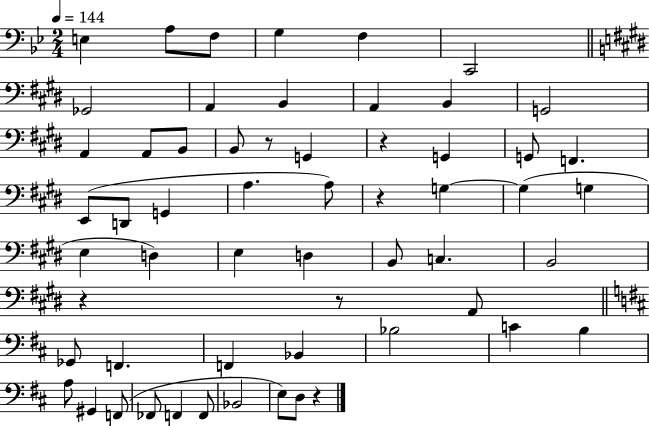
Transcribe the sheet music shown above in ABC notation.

X:1
T:
M:2/4
L:1/8
Q:1/4=144
K:Bb clef=bass
=E,2 A, F, | G,2 F,2 | C,,4 ||
K:E clef=bass
_G,,4 | A,,2 B,,2 | A,,2 B,,2 | =G,,4 |
A,,2 A,, B,, | B,, z =G,,2 | z2 =G,,2 | =G,, =F,,3 |
(E,, =D,, =G,,2 | A,3 A,) | z2 =G,2- | (=G,2 =G,2 |
E,2 =D,2) | E,2 =D,2 | B,, =C,3 | B,,4 |
z2 z A,, ||
K:D clef=bass
_G,, =F,,3 | =F,,2 _B,,2 | _B,4 | =C2 B,2 |
A, ^G,,2 (=F,, | _F,, =F,,2 =F,, | _B,,4 | E,) D, z2 |]